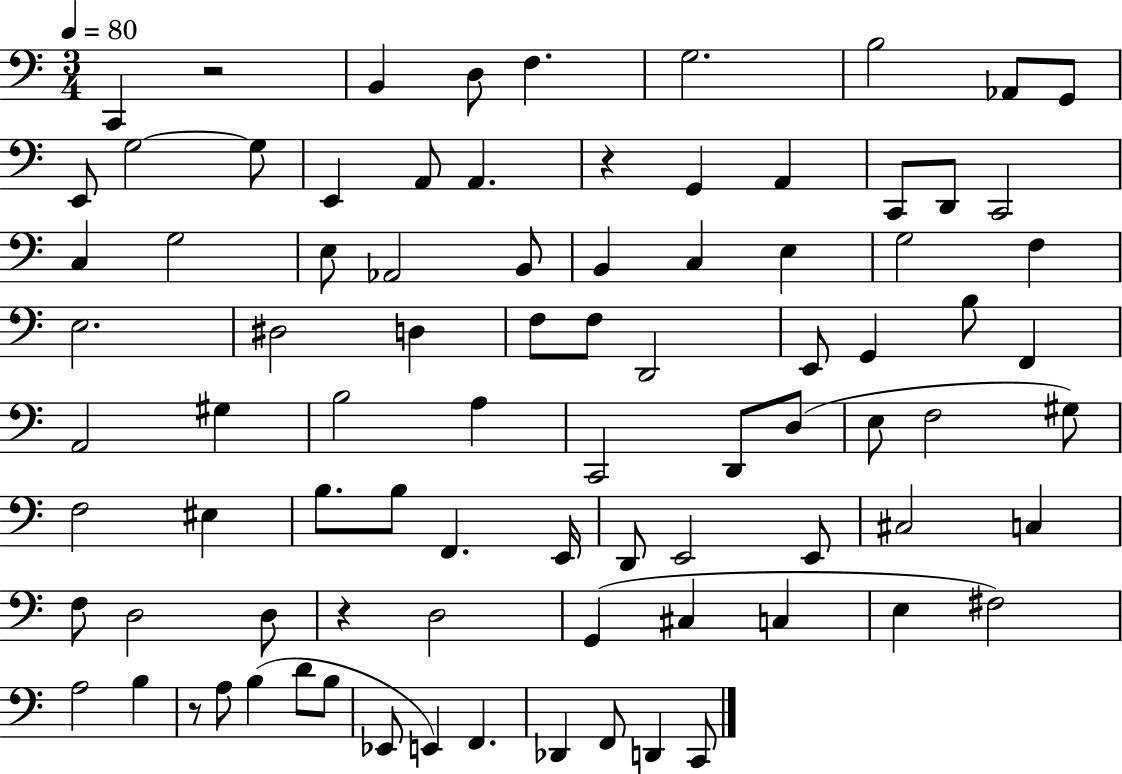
{
  \clef bass
  \numericTimeSignature
  \time 3/4
  \key c \major
  \tempo 4 = 80
  c,4 r2 | b,4 d8 f4. | g2. | b2 aes,8 g,8 | \break e,8 g2~ g8 | e,4 a,8 a,4. | r4 g,4 a,4 | c,8 d,8 c,2 | \break c4 g2 | e8 aes,2 b,8 | b,4 c4 e4 | g2 f4 | \break e2. | dis2 d4 | f8 f8 d,2 | e,8 g,4 b8 f,4 | \break a,2 gis4 | b2 a4 | c,2 d,8 d8( | e8 f2 gis8) | \break f2 eis4 | b8. b8 f,4. e,16 | d,8 e,2 e,8 | cis2 c4 | \break f8 d2 d8 | r4 d2 | g,4( cis4 c4 | e4 fis2) | \break a2 b4 | r8 a8 b4( d'8 b8 | ees,8 e,4) f,4. | des,4 f,8 d,4 c,8 | \break \bar "|."
}